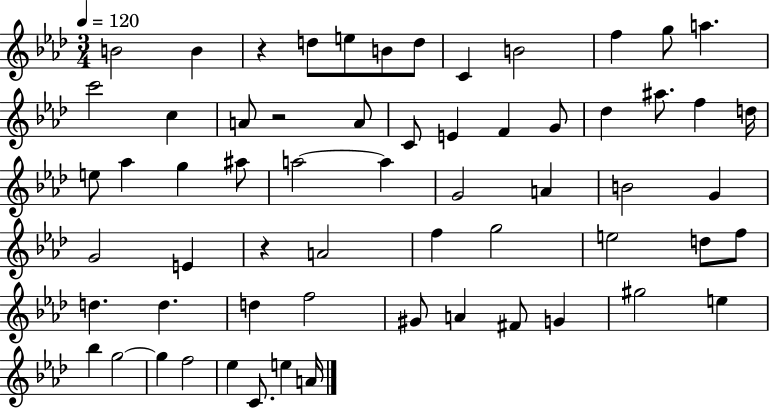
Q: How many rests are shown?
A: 3